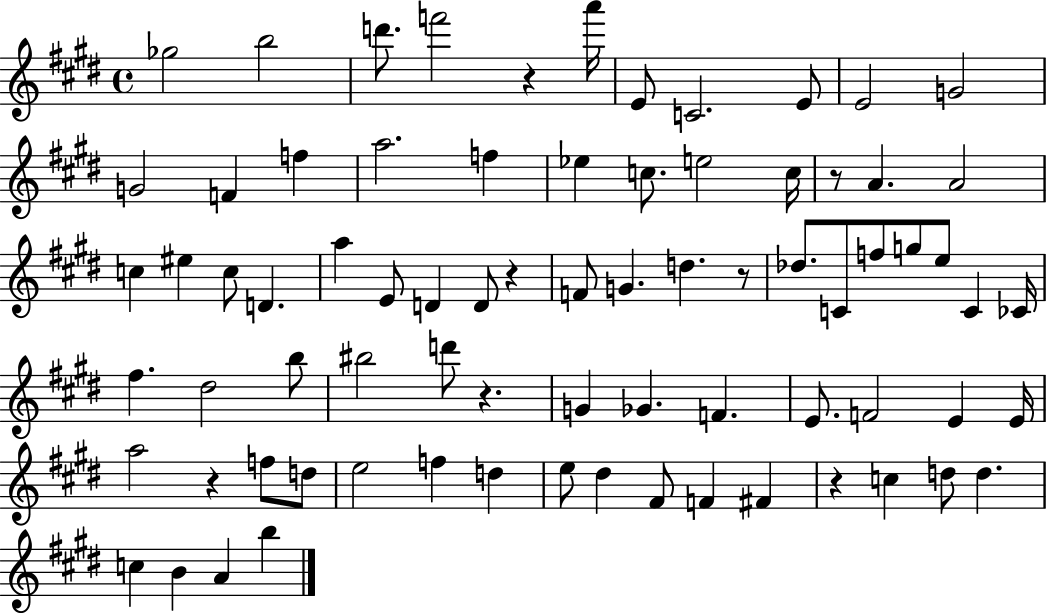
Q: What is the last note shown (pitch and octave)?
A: B5